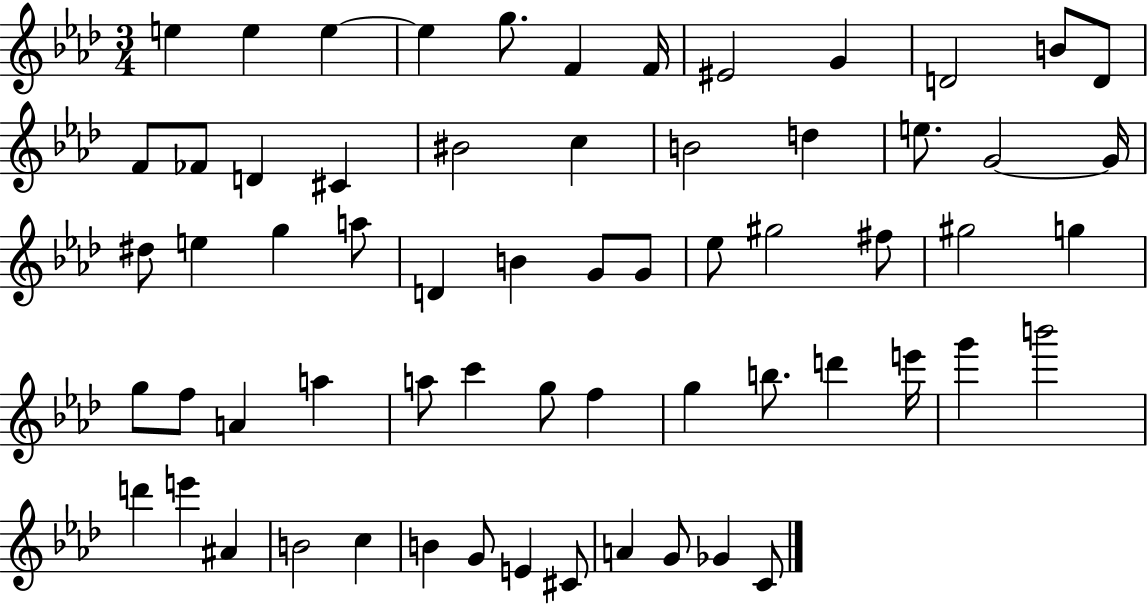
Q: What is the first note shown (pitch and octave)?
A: E5